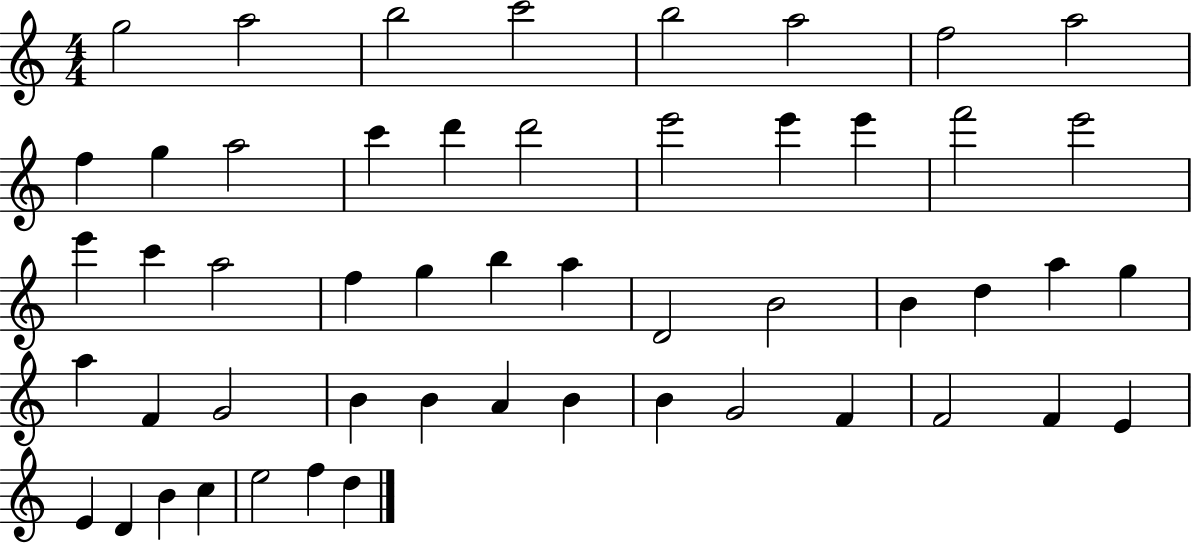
G5/h A5/h B5/h C6/h B5/h A5/h F5/h A5/h F5/q G5/q A5/h C6/q D6/q D6/h E6/h E6/q E6/q F6/h E6/h E6/q C6/q A5/h F5/q G5/q B5/q A5/q D4/h B4/h B4/q D5/q A5/q G5/q A5/q F4/q G4/h B4/q B4/q A4/q B4/q B4/q G4/h F4/q F4/h F4/q E4/q E4/q D4/q B4/q C5/q E5/h F5/q D5/q